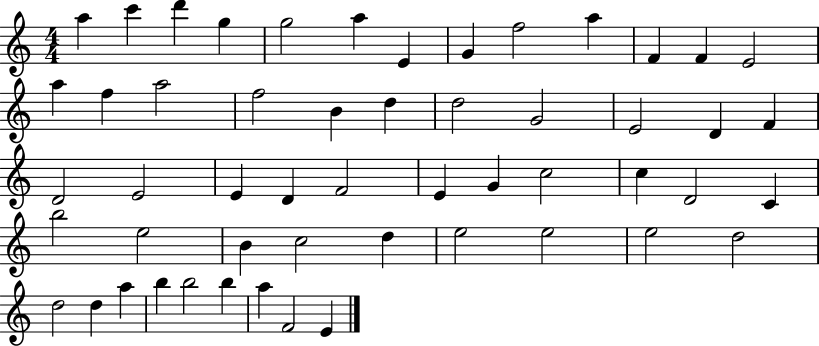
A5/q C6/q D6/q G5/q G5/h A5/q E4/q G4/q F5/h A5/q F4/q F4/q E4/h A5/q F5/q A5/h F5/h B4/q D5/q D5/h G4/h E4/h D4/q F4/q D4/h E4/h E4/q D4/q F4/h E4/q G4/q C5/h C5/q D4/h C4/q B5/h E5/h B4/q C5/h D5/q E5/h E5/h E5/h D5/h D5/h D5/q A5/q B5/q B5/h B5/q A5/q F4/h E4/q